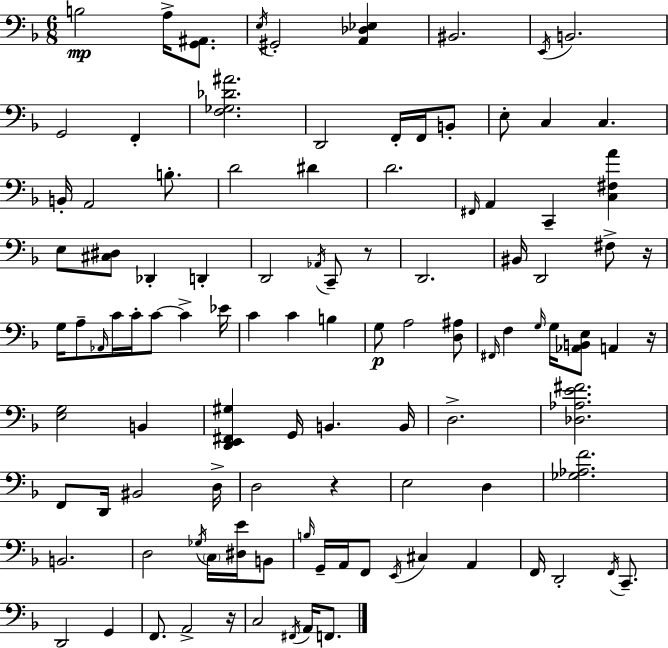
X:1
T:
M:6/8
L:1/8
K:F clef=bass
!mp!=B,4 !accent!A,/2 [G,,^A,,]3/2 | {/E,/2} .^G,,4 [A,,_D,_E,]2 | ^B,,6 | {/E,,/2} =B,,6 |
G,,4 .F,,2 | [F,_G,_D^A]6 | D,,4 .F,,/2 F,,/2 .=B,, | .E, C,2 C,3 |
.=B,,/2 A,,4 .=B,3/2 | D4 ^D2 | D6 | {^F,,/2} A,,2 !tenuto!C,,2 [C,^F,A]2 |
E, [^C,^D,] ._D,,2 .=D,,2 | D,,4 {/_A,,/2} !tenuto!C,, z | D,,6 | ^B,,/2 D,,4 !accent!^F, z/2 |
G,/2 !tenuto!A, {_A,,/2} C/2 .C/2 C- !accent!C2 _E/2 | C2 C2 =B,2 | !p!G, A,4 [D,^A,] | {^F,,/2} =F,2 {G,/2} G,/2 [_A,,=B,,E,] =A,,2 z/2 |
[E,G,]4 =B,,2 | [D,,E,,^F,,^G,]2 =G,,/2 =B,,3 =B,,/2 | !accent!D,6 | [_D,_A,E^F]6 |
F,, D,,/2 ^B,,4 !accent!D,/2 | D,4 z2 | E,4 D,2 | [_G,_A,F]6 |
=B,,6 | D,4 {/_G,/2} C,/2 [^D,E]/2 =B,, | {=B,/2} !tenuto!G,,/2 A,,/2 F,, {/E,,/2} ^C,2 A,,2 | F,,/2 .D,,4 {/F,,/2} !tenuto!C,,3/2 |
D,,4 G,,2 | F,,3/2 !accent!A,,4 z/2 | C,4 {/^F,,/2} A,,/2 =F,,3/2 |]